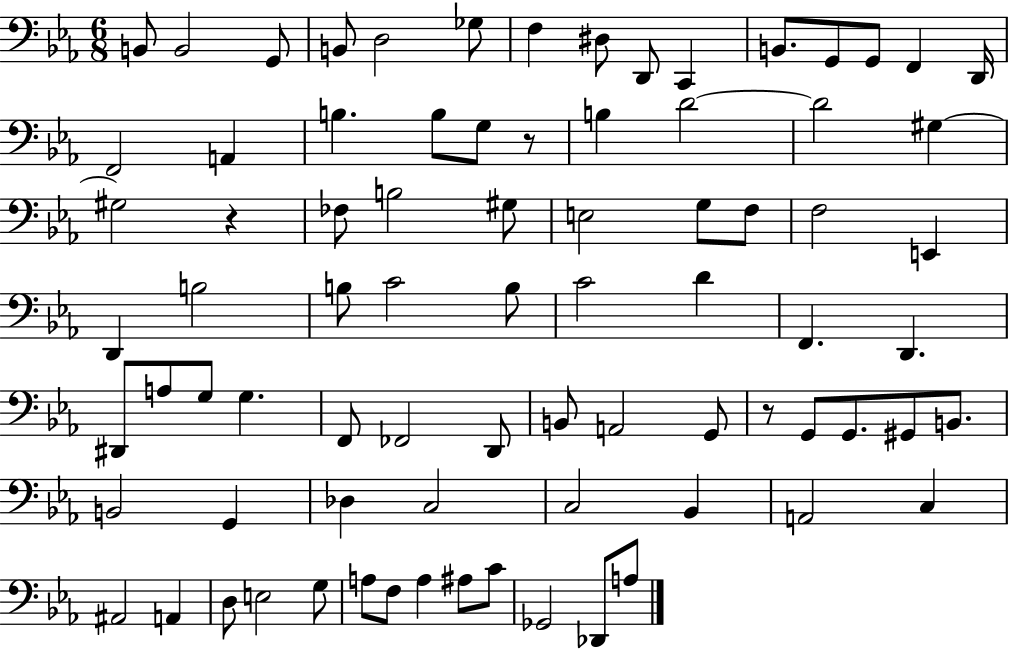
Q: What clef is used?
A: bass